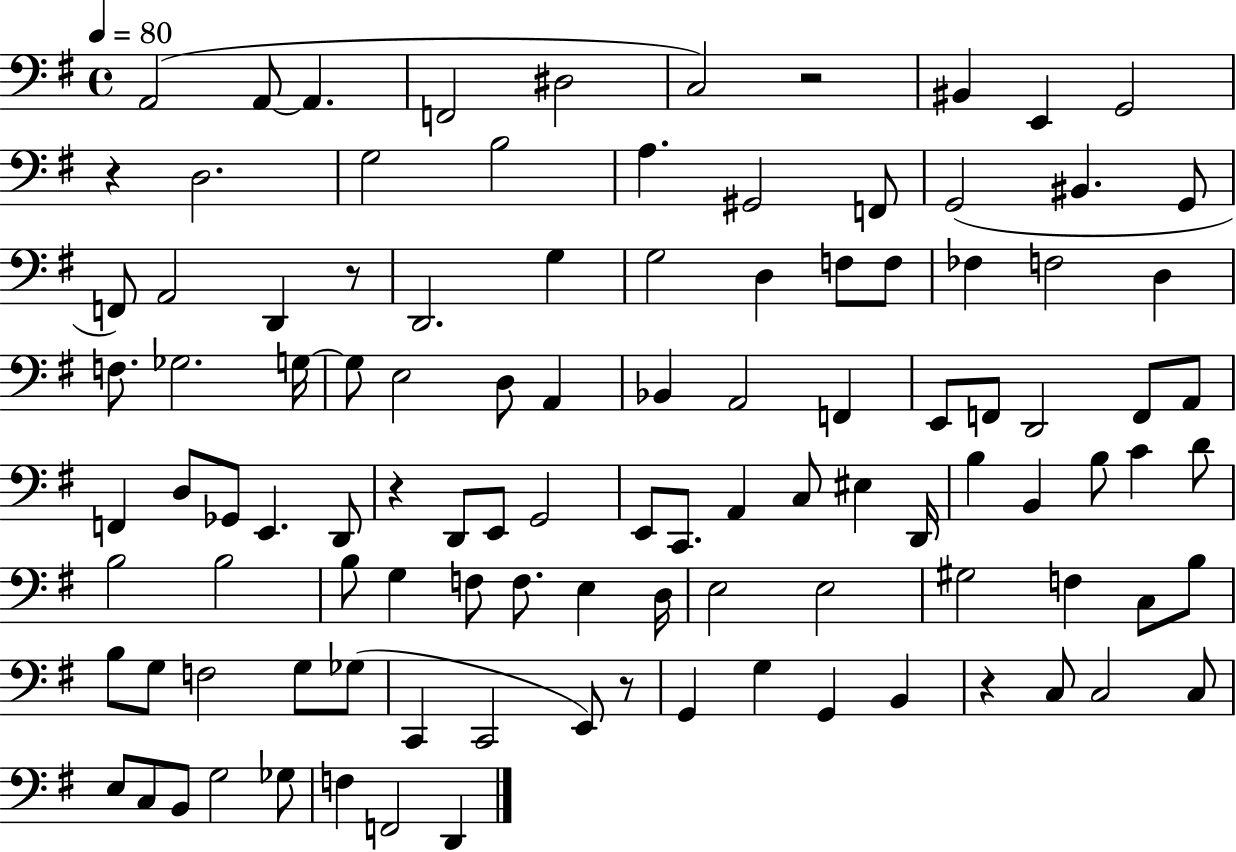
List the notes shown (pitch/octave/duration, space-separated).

A2/h A2/e A2/q. F2/h D#3/h C3/h R/h B#2/q E2/q G2/h R/q D3/h. G3/h B3/h A3/q. G#2/h F2/e G2/h B#2/q. G2/e F2/e A2/h D2/q R/e D2/h. G3/q G3/h D3/q F3/e F3/e Fb3/q F3/h D3/q F3/e. Gb3/h. G3/s G3/e E3/h D3/e A2/q Bb2/q A2/h F2/q E2/e F2/e D2/h F2/e A2/e F2/q D3/e Gb2/e E2/q. D2/e R/q D2/e E2/e G2/h E2/e C2/e. A2/q C3/e E#3/q D2/s B3/q B2/q B3/e C4/q D4/e B3/h B3/h B3/e G3/q F3/e F3/e. E3/q D3/s E3/h E3/h G#3/h F3/q C3/e B3/e B3/e G3/e F3/h G3/e Gb3/e C2/q C2/h E2/e R/e G2/q G3/q G2/q B2/q R/q C3/e C3/h C3/e E3/e C3/e B2/e G3/h Gb3/e F3/q F2/h D2/q